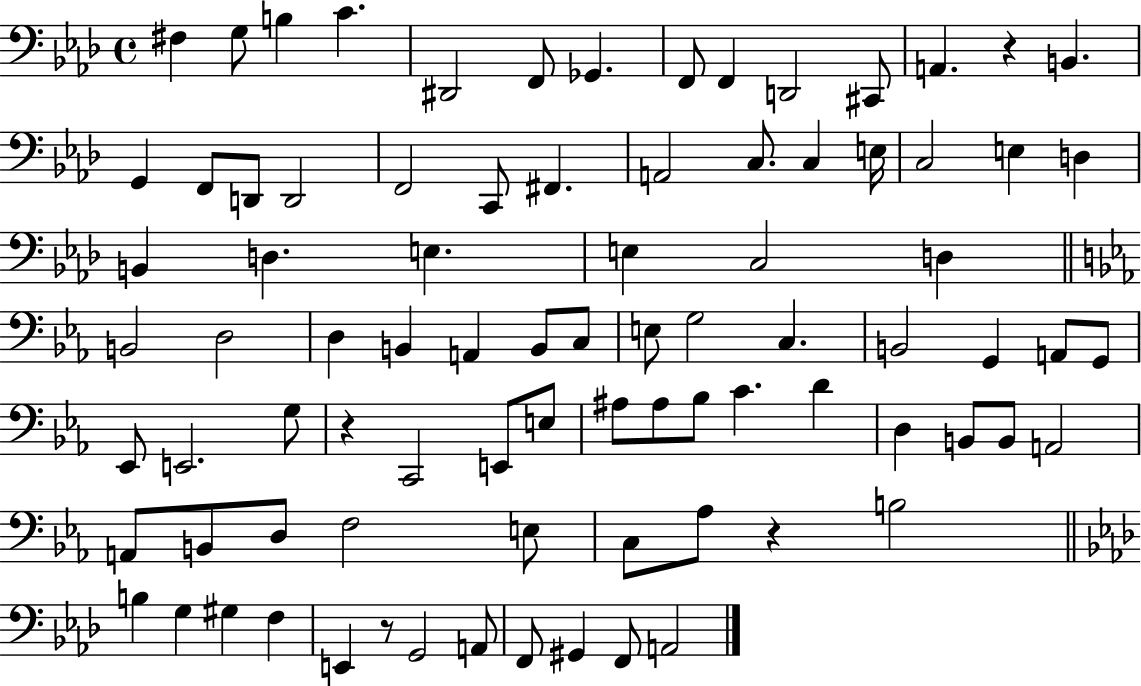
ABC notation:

X:1
T:
M:C
L:1/8
K:Ab clef=bass
^F,2 G, =B,2 C3 | ^D,,4 F,, _G,,3 | F,, F,,2 =D,,4 ^C,, | =A,,3 z2 =B,,3 |
G,,2 F,, =D,, =D,,4 | F,,4 C,, ^F,,3 | =A,,4 C,3/2 C,2 =E,/2 | C,4 =E,2 =D,2 |
=B,,2 =D,3 =E,3 | =E,2 C,4 =D,2 ||
K:Eb clef=bass
=B,,4 D,4 | D,2 =B,,2 =A,,2 =B,, C, | =E, G,4 C,3 | =B,,4 G,,2 =A,, G,, |
E,, =E,,6 G, | z2 C,,4 =E,, =E, | ^A, ^A, B, C3 D2 | D,2 =B,, =B,, =A,,4 |
=A,, =B,, D, F,4 =E, | C, A, z2 =B,4 ||
K:Fm clef=bass
=B,2 G,2 ^G,2 F,2 | =E,,2 z G,,4 =A,, | F,, ^G,,2 F,, =A,,4 |]